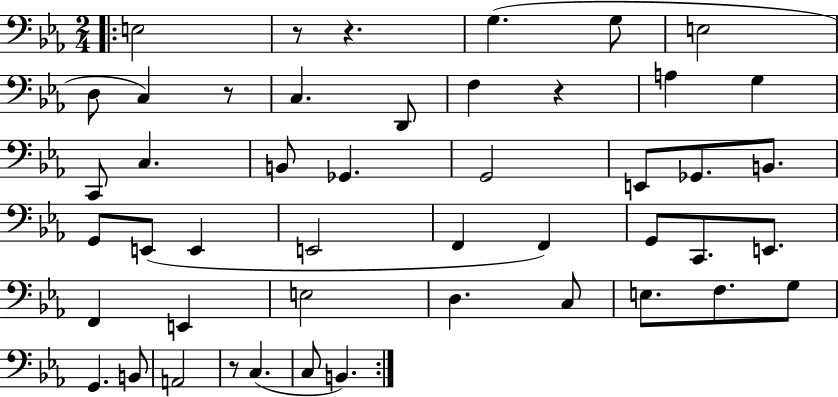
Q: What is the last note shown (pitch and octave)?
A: B2